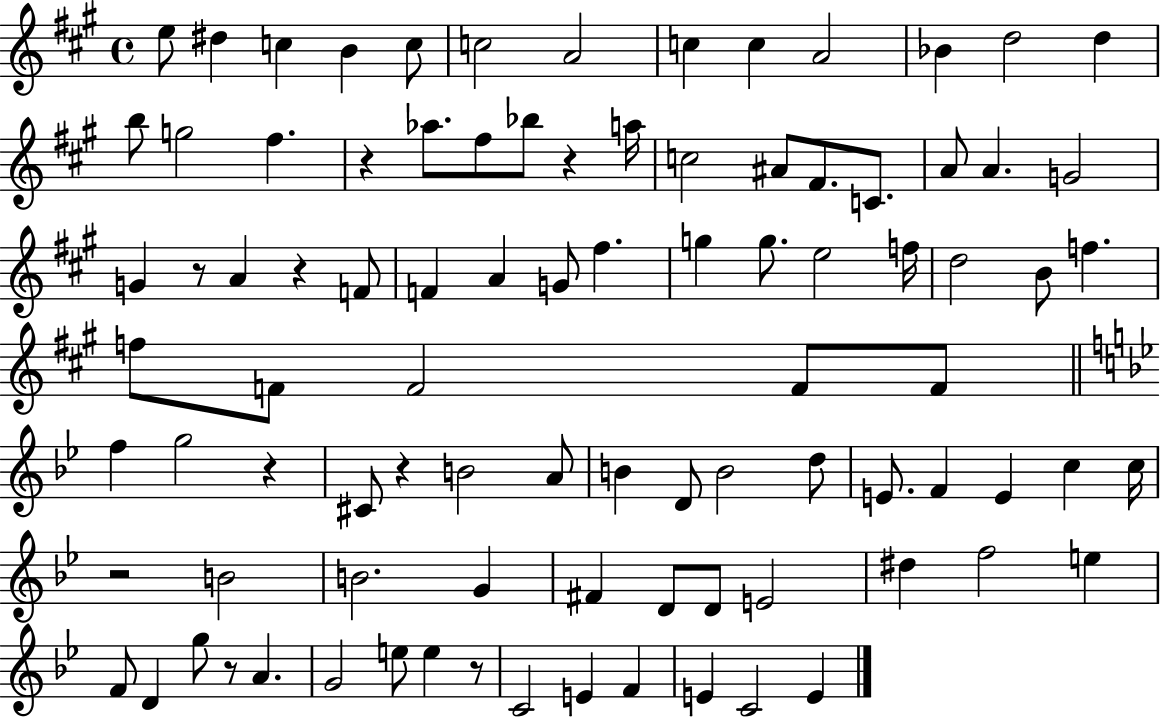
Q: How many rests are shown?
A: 9